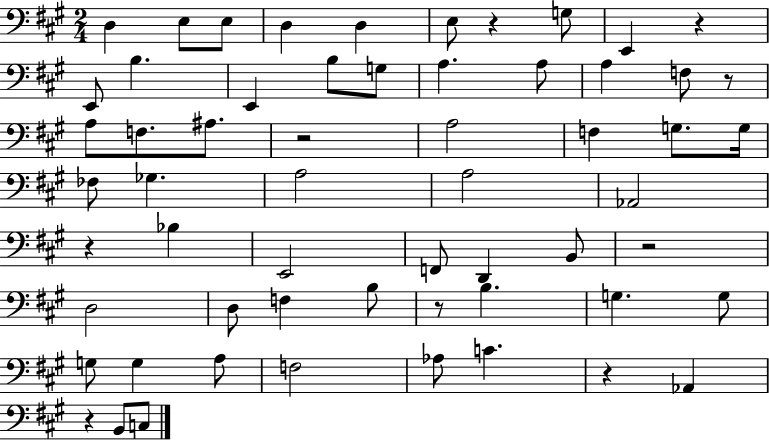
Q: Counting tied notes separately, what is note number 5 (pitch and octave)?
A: D3